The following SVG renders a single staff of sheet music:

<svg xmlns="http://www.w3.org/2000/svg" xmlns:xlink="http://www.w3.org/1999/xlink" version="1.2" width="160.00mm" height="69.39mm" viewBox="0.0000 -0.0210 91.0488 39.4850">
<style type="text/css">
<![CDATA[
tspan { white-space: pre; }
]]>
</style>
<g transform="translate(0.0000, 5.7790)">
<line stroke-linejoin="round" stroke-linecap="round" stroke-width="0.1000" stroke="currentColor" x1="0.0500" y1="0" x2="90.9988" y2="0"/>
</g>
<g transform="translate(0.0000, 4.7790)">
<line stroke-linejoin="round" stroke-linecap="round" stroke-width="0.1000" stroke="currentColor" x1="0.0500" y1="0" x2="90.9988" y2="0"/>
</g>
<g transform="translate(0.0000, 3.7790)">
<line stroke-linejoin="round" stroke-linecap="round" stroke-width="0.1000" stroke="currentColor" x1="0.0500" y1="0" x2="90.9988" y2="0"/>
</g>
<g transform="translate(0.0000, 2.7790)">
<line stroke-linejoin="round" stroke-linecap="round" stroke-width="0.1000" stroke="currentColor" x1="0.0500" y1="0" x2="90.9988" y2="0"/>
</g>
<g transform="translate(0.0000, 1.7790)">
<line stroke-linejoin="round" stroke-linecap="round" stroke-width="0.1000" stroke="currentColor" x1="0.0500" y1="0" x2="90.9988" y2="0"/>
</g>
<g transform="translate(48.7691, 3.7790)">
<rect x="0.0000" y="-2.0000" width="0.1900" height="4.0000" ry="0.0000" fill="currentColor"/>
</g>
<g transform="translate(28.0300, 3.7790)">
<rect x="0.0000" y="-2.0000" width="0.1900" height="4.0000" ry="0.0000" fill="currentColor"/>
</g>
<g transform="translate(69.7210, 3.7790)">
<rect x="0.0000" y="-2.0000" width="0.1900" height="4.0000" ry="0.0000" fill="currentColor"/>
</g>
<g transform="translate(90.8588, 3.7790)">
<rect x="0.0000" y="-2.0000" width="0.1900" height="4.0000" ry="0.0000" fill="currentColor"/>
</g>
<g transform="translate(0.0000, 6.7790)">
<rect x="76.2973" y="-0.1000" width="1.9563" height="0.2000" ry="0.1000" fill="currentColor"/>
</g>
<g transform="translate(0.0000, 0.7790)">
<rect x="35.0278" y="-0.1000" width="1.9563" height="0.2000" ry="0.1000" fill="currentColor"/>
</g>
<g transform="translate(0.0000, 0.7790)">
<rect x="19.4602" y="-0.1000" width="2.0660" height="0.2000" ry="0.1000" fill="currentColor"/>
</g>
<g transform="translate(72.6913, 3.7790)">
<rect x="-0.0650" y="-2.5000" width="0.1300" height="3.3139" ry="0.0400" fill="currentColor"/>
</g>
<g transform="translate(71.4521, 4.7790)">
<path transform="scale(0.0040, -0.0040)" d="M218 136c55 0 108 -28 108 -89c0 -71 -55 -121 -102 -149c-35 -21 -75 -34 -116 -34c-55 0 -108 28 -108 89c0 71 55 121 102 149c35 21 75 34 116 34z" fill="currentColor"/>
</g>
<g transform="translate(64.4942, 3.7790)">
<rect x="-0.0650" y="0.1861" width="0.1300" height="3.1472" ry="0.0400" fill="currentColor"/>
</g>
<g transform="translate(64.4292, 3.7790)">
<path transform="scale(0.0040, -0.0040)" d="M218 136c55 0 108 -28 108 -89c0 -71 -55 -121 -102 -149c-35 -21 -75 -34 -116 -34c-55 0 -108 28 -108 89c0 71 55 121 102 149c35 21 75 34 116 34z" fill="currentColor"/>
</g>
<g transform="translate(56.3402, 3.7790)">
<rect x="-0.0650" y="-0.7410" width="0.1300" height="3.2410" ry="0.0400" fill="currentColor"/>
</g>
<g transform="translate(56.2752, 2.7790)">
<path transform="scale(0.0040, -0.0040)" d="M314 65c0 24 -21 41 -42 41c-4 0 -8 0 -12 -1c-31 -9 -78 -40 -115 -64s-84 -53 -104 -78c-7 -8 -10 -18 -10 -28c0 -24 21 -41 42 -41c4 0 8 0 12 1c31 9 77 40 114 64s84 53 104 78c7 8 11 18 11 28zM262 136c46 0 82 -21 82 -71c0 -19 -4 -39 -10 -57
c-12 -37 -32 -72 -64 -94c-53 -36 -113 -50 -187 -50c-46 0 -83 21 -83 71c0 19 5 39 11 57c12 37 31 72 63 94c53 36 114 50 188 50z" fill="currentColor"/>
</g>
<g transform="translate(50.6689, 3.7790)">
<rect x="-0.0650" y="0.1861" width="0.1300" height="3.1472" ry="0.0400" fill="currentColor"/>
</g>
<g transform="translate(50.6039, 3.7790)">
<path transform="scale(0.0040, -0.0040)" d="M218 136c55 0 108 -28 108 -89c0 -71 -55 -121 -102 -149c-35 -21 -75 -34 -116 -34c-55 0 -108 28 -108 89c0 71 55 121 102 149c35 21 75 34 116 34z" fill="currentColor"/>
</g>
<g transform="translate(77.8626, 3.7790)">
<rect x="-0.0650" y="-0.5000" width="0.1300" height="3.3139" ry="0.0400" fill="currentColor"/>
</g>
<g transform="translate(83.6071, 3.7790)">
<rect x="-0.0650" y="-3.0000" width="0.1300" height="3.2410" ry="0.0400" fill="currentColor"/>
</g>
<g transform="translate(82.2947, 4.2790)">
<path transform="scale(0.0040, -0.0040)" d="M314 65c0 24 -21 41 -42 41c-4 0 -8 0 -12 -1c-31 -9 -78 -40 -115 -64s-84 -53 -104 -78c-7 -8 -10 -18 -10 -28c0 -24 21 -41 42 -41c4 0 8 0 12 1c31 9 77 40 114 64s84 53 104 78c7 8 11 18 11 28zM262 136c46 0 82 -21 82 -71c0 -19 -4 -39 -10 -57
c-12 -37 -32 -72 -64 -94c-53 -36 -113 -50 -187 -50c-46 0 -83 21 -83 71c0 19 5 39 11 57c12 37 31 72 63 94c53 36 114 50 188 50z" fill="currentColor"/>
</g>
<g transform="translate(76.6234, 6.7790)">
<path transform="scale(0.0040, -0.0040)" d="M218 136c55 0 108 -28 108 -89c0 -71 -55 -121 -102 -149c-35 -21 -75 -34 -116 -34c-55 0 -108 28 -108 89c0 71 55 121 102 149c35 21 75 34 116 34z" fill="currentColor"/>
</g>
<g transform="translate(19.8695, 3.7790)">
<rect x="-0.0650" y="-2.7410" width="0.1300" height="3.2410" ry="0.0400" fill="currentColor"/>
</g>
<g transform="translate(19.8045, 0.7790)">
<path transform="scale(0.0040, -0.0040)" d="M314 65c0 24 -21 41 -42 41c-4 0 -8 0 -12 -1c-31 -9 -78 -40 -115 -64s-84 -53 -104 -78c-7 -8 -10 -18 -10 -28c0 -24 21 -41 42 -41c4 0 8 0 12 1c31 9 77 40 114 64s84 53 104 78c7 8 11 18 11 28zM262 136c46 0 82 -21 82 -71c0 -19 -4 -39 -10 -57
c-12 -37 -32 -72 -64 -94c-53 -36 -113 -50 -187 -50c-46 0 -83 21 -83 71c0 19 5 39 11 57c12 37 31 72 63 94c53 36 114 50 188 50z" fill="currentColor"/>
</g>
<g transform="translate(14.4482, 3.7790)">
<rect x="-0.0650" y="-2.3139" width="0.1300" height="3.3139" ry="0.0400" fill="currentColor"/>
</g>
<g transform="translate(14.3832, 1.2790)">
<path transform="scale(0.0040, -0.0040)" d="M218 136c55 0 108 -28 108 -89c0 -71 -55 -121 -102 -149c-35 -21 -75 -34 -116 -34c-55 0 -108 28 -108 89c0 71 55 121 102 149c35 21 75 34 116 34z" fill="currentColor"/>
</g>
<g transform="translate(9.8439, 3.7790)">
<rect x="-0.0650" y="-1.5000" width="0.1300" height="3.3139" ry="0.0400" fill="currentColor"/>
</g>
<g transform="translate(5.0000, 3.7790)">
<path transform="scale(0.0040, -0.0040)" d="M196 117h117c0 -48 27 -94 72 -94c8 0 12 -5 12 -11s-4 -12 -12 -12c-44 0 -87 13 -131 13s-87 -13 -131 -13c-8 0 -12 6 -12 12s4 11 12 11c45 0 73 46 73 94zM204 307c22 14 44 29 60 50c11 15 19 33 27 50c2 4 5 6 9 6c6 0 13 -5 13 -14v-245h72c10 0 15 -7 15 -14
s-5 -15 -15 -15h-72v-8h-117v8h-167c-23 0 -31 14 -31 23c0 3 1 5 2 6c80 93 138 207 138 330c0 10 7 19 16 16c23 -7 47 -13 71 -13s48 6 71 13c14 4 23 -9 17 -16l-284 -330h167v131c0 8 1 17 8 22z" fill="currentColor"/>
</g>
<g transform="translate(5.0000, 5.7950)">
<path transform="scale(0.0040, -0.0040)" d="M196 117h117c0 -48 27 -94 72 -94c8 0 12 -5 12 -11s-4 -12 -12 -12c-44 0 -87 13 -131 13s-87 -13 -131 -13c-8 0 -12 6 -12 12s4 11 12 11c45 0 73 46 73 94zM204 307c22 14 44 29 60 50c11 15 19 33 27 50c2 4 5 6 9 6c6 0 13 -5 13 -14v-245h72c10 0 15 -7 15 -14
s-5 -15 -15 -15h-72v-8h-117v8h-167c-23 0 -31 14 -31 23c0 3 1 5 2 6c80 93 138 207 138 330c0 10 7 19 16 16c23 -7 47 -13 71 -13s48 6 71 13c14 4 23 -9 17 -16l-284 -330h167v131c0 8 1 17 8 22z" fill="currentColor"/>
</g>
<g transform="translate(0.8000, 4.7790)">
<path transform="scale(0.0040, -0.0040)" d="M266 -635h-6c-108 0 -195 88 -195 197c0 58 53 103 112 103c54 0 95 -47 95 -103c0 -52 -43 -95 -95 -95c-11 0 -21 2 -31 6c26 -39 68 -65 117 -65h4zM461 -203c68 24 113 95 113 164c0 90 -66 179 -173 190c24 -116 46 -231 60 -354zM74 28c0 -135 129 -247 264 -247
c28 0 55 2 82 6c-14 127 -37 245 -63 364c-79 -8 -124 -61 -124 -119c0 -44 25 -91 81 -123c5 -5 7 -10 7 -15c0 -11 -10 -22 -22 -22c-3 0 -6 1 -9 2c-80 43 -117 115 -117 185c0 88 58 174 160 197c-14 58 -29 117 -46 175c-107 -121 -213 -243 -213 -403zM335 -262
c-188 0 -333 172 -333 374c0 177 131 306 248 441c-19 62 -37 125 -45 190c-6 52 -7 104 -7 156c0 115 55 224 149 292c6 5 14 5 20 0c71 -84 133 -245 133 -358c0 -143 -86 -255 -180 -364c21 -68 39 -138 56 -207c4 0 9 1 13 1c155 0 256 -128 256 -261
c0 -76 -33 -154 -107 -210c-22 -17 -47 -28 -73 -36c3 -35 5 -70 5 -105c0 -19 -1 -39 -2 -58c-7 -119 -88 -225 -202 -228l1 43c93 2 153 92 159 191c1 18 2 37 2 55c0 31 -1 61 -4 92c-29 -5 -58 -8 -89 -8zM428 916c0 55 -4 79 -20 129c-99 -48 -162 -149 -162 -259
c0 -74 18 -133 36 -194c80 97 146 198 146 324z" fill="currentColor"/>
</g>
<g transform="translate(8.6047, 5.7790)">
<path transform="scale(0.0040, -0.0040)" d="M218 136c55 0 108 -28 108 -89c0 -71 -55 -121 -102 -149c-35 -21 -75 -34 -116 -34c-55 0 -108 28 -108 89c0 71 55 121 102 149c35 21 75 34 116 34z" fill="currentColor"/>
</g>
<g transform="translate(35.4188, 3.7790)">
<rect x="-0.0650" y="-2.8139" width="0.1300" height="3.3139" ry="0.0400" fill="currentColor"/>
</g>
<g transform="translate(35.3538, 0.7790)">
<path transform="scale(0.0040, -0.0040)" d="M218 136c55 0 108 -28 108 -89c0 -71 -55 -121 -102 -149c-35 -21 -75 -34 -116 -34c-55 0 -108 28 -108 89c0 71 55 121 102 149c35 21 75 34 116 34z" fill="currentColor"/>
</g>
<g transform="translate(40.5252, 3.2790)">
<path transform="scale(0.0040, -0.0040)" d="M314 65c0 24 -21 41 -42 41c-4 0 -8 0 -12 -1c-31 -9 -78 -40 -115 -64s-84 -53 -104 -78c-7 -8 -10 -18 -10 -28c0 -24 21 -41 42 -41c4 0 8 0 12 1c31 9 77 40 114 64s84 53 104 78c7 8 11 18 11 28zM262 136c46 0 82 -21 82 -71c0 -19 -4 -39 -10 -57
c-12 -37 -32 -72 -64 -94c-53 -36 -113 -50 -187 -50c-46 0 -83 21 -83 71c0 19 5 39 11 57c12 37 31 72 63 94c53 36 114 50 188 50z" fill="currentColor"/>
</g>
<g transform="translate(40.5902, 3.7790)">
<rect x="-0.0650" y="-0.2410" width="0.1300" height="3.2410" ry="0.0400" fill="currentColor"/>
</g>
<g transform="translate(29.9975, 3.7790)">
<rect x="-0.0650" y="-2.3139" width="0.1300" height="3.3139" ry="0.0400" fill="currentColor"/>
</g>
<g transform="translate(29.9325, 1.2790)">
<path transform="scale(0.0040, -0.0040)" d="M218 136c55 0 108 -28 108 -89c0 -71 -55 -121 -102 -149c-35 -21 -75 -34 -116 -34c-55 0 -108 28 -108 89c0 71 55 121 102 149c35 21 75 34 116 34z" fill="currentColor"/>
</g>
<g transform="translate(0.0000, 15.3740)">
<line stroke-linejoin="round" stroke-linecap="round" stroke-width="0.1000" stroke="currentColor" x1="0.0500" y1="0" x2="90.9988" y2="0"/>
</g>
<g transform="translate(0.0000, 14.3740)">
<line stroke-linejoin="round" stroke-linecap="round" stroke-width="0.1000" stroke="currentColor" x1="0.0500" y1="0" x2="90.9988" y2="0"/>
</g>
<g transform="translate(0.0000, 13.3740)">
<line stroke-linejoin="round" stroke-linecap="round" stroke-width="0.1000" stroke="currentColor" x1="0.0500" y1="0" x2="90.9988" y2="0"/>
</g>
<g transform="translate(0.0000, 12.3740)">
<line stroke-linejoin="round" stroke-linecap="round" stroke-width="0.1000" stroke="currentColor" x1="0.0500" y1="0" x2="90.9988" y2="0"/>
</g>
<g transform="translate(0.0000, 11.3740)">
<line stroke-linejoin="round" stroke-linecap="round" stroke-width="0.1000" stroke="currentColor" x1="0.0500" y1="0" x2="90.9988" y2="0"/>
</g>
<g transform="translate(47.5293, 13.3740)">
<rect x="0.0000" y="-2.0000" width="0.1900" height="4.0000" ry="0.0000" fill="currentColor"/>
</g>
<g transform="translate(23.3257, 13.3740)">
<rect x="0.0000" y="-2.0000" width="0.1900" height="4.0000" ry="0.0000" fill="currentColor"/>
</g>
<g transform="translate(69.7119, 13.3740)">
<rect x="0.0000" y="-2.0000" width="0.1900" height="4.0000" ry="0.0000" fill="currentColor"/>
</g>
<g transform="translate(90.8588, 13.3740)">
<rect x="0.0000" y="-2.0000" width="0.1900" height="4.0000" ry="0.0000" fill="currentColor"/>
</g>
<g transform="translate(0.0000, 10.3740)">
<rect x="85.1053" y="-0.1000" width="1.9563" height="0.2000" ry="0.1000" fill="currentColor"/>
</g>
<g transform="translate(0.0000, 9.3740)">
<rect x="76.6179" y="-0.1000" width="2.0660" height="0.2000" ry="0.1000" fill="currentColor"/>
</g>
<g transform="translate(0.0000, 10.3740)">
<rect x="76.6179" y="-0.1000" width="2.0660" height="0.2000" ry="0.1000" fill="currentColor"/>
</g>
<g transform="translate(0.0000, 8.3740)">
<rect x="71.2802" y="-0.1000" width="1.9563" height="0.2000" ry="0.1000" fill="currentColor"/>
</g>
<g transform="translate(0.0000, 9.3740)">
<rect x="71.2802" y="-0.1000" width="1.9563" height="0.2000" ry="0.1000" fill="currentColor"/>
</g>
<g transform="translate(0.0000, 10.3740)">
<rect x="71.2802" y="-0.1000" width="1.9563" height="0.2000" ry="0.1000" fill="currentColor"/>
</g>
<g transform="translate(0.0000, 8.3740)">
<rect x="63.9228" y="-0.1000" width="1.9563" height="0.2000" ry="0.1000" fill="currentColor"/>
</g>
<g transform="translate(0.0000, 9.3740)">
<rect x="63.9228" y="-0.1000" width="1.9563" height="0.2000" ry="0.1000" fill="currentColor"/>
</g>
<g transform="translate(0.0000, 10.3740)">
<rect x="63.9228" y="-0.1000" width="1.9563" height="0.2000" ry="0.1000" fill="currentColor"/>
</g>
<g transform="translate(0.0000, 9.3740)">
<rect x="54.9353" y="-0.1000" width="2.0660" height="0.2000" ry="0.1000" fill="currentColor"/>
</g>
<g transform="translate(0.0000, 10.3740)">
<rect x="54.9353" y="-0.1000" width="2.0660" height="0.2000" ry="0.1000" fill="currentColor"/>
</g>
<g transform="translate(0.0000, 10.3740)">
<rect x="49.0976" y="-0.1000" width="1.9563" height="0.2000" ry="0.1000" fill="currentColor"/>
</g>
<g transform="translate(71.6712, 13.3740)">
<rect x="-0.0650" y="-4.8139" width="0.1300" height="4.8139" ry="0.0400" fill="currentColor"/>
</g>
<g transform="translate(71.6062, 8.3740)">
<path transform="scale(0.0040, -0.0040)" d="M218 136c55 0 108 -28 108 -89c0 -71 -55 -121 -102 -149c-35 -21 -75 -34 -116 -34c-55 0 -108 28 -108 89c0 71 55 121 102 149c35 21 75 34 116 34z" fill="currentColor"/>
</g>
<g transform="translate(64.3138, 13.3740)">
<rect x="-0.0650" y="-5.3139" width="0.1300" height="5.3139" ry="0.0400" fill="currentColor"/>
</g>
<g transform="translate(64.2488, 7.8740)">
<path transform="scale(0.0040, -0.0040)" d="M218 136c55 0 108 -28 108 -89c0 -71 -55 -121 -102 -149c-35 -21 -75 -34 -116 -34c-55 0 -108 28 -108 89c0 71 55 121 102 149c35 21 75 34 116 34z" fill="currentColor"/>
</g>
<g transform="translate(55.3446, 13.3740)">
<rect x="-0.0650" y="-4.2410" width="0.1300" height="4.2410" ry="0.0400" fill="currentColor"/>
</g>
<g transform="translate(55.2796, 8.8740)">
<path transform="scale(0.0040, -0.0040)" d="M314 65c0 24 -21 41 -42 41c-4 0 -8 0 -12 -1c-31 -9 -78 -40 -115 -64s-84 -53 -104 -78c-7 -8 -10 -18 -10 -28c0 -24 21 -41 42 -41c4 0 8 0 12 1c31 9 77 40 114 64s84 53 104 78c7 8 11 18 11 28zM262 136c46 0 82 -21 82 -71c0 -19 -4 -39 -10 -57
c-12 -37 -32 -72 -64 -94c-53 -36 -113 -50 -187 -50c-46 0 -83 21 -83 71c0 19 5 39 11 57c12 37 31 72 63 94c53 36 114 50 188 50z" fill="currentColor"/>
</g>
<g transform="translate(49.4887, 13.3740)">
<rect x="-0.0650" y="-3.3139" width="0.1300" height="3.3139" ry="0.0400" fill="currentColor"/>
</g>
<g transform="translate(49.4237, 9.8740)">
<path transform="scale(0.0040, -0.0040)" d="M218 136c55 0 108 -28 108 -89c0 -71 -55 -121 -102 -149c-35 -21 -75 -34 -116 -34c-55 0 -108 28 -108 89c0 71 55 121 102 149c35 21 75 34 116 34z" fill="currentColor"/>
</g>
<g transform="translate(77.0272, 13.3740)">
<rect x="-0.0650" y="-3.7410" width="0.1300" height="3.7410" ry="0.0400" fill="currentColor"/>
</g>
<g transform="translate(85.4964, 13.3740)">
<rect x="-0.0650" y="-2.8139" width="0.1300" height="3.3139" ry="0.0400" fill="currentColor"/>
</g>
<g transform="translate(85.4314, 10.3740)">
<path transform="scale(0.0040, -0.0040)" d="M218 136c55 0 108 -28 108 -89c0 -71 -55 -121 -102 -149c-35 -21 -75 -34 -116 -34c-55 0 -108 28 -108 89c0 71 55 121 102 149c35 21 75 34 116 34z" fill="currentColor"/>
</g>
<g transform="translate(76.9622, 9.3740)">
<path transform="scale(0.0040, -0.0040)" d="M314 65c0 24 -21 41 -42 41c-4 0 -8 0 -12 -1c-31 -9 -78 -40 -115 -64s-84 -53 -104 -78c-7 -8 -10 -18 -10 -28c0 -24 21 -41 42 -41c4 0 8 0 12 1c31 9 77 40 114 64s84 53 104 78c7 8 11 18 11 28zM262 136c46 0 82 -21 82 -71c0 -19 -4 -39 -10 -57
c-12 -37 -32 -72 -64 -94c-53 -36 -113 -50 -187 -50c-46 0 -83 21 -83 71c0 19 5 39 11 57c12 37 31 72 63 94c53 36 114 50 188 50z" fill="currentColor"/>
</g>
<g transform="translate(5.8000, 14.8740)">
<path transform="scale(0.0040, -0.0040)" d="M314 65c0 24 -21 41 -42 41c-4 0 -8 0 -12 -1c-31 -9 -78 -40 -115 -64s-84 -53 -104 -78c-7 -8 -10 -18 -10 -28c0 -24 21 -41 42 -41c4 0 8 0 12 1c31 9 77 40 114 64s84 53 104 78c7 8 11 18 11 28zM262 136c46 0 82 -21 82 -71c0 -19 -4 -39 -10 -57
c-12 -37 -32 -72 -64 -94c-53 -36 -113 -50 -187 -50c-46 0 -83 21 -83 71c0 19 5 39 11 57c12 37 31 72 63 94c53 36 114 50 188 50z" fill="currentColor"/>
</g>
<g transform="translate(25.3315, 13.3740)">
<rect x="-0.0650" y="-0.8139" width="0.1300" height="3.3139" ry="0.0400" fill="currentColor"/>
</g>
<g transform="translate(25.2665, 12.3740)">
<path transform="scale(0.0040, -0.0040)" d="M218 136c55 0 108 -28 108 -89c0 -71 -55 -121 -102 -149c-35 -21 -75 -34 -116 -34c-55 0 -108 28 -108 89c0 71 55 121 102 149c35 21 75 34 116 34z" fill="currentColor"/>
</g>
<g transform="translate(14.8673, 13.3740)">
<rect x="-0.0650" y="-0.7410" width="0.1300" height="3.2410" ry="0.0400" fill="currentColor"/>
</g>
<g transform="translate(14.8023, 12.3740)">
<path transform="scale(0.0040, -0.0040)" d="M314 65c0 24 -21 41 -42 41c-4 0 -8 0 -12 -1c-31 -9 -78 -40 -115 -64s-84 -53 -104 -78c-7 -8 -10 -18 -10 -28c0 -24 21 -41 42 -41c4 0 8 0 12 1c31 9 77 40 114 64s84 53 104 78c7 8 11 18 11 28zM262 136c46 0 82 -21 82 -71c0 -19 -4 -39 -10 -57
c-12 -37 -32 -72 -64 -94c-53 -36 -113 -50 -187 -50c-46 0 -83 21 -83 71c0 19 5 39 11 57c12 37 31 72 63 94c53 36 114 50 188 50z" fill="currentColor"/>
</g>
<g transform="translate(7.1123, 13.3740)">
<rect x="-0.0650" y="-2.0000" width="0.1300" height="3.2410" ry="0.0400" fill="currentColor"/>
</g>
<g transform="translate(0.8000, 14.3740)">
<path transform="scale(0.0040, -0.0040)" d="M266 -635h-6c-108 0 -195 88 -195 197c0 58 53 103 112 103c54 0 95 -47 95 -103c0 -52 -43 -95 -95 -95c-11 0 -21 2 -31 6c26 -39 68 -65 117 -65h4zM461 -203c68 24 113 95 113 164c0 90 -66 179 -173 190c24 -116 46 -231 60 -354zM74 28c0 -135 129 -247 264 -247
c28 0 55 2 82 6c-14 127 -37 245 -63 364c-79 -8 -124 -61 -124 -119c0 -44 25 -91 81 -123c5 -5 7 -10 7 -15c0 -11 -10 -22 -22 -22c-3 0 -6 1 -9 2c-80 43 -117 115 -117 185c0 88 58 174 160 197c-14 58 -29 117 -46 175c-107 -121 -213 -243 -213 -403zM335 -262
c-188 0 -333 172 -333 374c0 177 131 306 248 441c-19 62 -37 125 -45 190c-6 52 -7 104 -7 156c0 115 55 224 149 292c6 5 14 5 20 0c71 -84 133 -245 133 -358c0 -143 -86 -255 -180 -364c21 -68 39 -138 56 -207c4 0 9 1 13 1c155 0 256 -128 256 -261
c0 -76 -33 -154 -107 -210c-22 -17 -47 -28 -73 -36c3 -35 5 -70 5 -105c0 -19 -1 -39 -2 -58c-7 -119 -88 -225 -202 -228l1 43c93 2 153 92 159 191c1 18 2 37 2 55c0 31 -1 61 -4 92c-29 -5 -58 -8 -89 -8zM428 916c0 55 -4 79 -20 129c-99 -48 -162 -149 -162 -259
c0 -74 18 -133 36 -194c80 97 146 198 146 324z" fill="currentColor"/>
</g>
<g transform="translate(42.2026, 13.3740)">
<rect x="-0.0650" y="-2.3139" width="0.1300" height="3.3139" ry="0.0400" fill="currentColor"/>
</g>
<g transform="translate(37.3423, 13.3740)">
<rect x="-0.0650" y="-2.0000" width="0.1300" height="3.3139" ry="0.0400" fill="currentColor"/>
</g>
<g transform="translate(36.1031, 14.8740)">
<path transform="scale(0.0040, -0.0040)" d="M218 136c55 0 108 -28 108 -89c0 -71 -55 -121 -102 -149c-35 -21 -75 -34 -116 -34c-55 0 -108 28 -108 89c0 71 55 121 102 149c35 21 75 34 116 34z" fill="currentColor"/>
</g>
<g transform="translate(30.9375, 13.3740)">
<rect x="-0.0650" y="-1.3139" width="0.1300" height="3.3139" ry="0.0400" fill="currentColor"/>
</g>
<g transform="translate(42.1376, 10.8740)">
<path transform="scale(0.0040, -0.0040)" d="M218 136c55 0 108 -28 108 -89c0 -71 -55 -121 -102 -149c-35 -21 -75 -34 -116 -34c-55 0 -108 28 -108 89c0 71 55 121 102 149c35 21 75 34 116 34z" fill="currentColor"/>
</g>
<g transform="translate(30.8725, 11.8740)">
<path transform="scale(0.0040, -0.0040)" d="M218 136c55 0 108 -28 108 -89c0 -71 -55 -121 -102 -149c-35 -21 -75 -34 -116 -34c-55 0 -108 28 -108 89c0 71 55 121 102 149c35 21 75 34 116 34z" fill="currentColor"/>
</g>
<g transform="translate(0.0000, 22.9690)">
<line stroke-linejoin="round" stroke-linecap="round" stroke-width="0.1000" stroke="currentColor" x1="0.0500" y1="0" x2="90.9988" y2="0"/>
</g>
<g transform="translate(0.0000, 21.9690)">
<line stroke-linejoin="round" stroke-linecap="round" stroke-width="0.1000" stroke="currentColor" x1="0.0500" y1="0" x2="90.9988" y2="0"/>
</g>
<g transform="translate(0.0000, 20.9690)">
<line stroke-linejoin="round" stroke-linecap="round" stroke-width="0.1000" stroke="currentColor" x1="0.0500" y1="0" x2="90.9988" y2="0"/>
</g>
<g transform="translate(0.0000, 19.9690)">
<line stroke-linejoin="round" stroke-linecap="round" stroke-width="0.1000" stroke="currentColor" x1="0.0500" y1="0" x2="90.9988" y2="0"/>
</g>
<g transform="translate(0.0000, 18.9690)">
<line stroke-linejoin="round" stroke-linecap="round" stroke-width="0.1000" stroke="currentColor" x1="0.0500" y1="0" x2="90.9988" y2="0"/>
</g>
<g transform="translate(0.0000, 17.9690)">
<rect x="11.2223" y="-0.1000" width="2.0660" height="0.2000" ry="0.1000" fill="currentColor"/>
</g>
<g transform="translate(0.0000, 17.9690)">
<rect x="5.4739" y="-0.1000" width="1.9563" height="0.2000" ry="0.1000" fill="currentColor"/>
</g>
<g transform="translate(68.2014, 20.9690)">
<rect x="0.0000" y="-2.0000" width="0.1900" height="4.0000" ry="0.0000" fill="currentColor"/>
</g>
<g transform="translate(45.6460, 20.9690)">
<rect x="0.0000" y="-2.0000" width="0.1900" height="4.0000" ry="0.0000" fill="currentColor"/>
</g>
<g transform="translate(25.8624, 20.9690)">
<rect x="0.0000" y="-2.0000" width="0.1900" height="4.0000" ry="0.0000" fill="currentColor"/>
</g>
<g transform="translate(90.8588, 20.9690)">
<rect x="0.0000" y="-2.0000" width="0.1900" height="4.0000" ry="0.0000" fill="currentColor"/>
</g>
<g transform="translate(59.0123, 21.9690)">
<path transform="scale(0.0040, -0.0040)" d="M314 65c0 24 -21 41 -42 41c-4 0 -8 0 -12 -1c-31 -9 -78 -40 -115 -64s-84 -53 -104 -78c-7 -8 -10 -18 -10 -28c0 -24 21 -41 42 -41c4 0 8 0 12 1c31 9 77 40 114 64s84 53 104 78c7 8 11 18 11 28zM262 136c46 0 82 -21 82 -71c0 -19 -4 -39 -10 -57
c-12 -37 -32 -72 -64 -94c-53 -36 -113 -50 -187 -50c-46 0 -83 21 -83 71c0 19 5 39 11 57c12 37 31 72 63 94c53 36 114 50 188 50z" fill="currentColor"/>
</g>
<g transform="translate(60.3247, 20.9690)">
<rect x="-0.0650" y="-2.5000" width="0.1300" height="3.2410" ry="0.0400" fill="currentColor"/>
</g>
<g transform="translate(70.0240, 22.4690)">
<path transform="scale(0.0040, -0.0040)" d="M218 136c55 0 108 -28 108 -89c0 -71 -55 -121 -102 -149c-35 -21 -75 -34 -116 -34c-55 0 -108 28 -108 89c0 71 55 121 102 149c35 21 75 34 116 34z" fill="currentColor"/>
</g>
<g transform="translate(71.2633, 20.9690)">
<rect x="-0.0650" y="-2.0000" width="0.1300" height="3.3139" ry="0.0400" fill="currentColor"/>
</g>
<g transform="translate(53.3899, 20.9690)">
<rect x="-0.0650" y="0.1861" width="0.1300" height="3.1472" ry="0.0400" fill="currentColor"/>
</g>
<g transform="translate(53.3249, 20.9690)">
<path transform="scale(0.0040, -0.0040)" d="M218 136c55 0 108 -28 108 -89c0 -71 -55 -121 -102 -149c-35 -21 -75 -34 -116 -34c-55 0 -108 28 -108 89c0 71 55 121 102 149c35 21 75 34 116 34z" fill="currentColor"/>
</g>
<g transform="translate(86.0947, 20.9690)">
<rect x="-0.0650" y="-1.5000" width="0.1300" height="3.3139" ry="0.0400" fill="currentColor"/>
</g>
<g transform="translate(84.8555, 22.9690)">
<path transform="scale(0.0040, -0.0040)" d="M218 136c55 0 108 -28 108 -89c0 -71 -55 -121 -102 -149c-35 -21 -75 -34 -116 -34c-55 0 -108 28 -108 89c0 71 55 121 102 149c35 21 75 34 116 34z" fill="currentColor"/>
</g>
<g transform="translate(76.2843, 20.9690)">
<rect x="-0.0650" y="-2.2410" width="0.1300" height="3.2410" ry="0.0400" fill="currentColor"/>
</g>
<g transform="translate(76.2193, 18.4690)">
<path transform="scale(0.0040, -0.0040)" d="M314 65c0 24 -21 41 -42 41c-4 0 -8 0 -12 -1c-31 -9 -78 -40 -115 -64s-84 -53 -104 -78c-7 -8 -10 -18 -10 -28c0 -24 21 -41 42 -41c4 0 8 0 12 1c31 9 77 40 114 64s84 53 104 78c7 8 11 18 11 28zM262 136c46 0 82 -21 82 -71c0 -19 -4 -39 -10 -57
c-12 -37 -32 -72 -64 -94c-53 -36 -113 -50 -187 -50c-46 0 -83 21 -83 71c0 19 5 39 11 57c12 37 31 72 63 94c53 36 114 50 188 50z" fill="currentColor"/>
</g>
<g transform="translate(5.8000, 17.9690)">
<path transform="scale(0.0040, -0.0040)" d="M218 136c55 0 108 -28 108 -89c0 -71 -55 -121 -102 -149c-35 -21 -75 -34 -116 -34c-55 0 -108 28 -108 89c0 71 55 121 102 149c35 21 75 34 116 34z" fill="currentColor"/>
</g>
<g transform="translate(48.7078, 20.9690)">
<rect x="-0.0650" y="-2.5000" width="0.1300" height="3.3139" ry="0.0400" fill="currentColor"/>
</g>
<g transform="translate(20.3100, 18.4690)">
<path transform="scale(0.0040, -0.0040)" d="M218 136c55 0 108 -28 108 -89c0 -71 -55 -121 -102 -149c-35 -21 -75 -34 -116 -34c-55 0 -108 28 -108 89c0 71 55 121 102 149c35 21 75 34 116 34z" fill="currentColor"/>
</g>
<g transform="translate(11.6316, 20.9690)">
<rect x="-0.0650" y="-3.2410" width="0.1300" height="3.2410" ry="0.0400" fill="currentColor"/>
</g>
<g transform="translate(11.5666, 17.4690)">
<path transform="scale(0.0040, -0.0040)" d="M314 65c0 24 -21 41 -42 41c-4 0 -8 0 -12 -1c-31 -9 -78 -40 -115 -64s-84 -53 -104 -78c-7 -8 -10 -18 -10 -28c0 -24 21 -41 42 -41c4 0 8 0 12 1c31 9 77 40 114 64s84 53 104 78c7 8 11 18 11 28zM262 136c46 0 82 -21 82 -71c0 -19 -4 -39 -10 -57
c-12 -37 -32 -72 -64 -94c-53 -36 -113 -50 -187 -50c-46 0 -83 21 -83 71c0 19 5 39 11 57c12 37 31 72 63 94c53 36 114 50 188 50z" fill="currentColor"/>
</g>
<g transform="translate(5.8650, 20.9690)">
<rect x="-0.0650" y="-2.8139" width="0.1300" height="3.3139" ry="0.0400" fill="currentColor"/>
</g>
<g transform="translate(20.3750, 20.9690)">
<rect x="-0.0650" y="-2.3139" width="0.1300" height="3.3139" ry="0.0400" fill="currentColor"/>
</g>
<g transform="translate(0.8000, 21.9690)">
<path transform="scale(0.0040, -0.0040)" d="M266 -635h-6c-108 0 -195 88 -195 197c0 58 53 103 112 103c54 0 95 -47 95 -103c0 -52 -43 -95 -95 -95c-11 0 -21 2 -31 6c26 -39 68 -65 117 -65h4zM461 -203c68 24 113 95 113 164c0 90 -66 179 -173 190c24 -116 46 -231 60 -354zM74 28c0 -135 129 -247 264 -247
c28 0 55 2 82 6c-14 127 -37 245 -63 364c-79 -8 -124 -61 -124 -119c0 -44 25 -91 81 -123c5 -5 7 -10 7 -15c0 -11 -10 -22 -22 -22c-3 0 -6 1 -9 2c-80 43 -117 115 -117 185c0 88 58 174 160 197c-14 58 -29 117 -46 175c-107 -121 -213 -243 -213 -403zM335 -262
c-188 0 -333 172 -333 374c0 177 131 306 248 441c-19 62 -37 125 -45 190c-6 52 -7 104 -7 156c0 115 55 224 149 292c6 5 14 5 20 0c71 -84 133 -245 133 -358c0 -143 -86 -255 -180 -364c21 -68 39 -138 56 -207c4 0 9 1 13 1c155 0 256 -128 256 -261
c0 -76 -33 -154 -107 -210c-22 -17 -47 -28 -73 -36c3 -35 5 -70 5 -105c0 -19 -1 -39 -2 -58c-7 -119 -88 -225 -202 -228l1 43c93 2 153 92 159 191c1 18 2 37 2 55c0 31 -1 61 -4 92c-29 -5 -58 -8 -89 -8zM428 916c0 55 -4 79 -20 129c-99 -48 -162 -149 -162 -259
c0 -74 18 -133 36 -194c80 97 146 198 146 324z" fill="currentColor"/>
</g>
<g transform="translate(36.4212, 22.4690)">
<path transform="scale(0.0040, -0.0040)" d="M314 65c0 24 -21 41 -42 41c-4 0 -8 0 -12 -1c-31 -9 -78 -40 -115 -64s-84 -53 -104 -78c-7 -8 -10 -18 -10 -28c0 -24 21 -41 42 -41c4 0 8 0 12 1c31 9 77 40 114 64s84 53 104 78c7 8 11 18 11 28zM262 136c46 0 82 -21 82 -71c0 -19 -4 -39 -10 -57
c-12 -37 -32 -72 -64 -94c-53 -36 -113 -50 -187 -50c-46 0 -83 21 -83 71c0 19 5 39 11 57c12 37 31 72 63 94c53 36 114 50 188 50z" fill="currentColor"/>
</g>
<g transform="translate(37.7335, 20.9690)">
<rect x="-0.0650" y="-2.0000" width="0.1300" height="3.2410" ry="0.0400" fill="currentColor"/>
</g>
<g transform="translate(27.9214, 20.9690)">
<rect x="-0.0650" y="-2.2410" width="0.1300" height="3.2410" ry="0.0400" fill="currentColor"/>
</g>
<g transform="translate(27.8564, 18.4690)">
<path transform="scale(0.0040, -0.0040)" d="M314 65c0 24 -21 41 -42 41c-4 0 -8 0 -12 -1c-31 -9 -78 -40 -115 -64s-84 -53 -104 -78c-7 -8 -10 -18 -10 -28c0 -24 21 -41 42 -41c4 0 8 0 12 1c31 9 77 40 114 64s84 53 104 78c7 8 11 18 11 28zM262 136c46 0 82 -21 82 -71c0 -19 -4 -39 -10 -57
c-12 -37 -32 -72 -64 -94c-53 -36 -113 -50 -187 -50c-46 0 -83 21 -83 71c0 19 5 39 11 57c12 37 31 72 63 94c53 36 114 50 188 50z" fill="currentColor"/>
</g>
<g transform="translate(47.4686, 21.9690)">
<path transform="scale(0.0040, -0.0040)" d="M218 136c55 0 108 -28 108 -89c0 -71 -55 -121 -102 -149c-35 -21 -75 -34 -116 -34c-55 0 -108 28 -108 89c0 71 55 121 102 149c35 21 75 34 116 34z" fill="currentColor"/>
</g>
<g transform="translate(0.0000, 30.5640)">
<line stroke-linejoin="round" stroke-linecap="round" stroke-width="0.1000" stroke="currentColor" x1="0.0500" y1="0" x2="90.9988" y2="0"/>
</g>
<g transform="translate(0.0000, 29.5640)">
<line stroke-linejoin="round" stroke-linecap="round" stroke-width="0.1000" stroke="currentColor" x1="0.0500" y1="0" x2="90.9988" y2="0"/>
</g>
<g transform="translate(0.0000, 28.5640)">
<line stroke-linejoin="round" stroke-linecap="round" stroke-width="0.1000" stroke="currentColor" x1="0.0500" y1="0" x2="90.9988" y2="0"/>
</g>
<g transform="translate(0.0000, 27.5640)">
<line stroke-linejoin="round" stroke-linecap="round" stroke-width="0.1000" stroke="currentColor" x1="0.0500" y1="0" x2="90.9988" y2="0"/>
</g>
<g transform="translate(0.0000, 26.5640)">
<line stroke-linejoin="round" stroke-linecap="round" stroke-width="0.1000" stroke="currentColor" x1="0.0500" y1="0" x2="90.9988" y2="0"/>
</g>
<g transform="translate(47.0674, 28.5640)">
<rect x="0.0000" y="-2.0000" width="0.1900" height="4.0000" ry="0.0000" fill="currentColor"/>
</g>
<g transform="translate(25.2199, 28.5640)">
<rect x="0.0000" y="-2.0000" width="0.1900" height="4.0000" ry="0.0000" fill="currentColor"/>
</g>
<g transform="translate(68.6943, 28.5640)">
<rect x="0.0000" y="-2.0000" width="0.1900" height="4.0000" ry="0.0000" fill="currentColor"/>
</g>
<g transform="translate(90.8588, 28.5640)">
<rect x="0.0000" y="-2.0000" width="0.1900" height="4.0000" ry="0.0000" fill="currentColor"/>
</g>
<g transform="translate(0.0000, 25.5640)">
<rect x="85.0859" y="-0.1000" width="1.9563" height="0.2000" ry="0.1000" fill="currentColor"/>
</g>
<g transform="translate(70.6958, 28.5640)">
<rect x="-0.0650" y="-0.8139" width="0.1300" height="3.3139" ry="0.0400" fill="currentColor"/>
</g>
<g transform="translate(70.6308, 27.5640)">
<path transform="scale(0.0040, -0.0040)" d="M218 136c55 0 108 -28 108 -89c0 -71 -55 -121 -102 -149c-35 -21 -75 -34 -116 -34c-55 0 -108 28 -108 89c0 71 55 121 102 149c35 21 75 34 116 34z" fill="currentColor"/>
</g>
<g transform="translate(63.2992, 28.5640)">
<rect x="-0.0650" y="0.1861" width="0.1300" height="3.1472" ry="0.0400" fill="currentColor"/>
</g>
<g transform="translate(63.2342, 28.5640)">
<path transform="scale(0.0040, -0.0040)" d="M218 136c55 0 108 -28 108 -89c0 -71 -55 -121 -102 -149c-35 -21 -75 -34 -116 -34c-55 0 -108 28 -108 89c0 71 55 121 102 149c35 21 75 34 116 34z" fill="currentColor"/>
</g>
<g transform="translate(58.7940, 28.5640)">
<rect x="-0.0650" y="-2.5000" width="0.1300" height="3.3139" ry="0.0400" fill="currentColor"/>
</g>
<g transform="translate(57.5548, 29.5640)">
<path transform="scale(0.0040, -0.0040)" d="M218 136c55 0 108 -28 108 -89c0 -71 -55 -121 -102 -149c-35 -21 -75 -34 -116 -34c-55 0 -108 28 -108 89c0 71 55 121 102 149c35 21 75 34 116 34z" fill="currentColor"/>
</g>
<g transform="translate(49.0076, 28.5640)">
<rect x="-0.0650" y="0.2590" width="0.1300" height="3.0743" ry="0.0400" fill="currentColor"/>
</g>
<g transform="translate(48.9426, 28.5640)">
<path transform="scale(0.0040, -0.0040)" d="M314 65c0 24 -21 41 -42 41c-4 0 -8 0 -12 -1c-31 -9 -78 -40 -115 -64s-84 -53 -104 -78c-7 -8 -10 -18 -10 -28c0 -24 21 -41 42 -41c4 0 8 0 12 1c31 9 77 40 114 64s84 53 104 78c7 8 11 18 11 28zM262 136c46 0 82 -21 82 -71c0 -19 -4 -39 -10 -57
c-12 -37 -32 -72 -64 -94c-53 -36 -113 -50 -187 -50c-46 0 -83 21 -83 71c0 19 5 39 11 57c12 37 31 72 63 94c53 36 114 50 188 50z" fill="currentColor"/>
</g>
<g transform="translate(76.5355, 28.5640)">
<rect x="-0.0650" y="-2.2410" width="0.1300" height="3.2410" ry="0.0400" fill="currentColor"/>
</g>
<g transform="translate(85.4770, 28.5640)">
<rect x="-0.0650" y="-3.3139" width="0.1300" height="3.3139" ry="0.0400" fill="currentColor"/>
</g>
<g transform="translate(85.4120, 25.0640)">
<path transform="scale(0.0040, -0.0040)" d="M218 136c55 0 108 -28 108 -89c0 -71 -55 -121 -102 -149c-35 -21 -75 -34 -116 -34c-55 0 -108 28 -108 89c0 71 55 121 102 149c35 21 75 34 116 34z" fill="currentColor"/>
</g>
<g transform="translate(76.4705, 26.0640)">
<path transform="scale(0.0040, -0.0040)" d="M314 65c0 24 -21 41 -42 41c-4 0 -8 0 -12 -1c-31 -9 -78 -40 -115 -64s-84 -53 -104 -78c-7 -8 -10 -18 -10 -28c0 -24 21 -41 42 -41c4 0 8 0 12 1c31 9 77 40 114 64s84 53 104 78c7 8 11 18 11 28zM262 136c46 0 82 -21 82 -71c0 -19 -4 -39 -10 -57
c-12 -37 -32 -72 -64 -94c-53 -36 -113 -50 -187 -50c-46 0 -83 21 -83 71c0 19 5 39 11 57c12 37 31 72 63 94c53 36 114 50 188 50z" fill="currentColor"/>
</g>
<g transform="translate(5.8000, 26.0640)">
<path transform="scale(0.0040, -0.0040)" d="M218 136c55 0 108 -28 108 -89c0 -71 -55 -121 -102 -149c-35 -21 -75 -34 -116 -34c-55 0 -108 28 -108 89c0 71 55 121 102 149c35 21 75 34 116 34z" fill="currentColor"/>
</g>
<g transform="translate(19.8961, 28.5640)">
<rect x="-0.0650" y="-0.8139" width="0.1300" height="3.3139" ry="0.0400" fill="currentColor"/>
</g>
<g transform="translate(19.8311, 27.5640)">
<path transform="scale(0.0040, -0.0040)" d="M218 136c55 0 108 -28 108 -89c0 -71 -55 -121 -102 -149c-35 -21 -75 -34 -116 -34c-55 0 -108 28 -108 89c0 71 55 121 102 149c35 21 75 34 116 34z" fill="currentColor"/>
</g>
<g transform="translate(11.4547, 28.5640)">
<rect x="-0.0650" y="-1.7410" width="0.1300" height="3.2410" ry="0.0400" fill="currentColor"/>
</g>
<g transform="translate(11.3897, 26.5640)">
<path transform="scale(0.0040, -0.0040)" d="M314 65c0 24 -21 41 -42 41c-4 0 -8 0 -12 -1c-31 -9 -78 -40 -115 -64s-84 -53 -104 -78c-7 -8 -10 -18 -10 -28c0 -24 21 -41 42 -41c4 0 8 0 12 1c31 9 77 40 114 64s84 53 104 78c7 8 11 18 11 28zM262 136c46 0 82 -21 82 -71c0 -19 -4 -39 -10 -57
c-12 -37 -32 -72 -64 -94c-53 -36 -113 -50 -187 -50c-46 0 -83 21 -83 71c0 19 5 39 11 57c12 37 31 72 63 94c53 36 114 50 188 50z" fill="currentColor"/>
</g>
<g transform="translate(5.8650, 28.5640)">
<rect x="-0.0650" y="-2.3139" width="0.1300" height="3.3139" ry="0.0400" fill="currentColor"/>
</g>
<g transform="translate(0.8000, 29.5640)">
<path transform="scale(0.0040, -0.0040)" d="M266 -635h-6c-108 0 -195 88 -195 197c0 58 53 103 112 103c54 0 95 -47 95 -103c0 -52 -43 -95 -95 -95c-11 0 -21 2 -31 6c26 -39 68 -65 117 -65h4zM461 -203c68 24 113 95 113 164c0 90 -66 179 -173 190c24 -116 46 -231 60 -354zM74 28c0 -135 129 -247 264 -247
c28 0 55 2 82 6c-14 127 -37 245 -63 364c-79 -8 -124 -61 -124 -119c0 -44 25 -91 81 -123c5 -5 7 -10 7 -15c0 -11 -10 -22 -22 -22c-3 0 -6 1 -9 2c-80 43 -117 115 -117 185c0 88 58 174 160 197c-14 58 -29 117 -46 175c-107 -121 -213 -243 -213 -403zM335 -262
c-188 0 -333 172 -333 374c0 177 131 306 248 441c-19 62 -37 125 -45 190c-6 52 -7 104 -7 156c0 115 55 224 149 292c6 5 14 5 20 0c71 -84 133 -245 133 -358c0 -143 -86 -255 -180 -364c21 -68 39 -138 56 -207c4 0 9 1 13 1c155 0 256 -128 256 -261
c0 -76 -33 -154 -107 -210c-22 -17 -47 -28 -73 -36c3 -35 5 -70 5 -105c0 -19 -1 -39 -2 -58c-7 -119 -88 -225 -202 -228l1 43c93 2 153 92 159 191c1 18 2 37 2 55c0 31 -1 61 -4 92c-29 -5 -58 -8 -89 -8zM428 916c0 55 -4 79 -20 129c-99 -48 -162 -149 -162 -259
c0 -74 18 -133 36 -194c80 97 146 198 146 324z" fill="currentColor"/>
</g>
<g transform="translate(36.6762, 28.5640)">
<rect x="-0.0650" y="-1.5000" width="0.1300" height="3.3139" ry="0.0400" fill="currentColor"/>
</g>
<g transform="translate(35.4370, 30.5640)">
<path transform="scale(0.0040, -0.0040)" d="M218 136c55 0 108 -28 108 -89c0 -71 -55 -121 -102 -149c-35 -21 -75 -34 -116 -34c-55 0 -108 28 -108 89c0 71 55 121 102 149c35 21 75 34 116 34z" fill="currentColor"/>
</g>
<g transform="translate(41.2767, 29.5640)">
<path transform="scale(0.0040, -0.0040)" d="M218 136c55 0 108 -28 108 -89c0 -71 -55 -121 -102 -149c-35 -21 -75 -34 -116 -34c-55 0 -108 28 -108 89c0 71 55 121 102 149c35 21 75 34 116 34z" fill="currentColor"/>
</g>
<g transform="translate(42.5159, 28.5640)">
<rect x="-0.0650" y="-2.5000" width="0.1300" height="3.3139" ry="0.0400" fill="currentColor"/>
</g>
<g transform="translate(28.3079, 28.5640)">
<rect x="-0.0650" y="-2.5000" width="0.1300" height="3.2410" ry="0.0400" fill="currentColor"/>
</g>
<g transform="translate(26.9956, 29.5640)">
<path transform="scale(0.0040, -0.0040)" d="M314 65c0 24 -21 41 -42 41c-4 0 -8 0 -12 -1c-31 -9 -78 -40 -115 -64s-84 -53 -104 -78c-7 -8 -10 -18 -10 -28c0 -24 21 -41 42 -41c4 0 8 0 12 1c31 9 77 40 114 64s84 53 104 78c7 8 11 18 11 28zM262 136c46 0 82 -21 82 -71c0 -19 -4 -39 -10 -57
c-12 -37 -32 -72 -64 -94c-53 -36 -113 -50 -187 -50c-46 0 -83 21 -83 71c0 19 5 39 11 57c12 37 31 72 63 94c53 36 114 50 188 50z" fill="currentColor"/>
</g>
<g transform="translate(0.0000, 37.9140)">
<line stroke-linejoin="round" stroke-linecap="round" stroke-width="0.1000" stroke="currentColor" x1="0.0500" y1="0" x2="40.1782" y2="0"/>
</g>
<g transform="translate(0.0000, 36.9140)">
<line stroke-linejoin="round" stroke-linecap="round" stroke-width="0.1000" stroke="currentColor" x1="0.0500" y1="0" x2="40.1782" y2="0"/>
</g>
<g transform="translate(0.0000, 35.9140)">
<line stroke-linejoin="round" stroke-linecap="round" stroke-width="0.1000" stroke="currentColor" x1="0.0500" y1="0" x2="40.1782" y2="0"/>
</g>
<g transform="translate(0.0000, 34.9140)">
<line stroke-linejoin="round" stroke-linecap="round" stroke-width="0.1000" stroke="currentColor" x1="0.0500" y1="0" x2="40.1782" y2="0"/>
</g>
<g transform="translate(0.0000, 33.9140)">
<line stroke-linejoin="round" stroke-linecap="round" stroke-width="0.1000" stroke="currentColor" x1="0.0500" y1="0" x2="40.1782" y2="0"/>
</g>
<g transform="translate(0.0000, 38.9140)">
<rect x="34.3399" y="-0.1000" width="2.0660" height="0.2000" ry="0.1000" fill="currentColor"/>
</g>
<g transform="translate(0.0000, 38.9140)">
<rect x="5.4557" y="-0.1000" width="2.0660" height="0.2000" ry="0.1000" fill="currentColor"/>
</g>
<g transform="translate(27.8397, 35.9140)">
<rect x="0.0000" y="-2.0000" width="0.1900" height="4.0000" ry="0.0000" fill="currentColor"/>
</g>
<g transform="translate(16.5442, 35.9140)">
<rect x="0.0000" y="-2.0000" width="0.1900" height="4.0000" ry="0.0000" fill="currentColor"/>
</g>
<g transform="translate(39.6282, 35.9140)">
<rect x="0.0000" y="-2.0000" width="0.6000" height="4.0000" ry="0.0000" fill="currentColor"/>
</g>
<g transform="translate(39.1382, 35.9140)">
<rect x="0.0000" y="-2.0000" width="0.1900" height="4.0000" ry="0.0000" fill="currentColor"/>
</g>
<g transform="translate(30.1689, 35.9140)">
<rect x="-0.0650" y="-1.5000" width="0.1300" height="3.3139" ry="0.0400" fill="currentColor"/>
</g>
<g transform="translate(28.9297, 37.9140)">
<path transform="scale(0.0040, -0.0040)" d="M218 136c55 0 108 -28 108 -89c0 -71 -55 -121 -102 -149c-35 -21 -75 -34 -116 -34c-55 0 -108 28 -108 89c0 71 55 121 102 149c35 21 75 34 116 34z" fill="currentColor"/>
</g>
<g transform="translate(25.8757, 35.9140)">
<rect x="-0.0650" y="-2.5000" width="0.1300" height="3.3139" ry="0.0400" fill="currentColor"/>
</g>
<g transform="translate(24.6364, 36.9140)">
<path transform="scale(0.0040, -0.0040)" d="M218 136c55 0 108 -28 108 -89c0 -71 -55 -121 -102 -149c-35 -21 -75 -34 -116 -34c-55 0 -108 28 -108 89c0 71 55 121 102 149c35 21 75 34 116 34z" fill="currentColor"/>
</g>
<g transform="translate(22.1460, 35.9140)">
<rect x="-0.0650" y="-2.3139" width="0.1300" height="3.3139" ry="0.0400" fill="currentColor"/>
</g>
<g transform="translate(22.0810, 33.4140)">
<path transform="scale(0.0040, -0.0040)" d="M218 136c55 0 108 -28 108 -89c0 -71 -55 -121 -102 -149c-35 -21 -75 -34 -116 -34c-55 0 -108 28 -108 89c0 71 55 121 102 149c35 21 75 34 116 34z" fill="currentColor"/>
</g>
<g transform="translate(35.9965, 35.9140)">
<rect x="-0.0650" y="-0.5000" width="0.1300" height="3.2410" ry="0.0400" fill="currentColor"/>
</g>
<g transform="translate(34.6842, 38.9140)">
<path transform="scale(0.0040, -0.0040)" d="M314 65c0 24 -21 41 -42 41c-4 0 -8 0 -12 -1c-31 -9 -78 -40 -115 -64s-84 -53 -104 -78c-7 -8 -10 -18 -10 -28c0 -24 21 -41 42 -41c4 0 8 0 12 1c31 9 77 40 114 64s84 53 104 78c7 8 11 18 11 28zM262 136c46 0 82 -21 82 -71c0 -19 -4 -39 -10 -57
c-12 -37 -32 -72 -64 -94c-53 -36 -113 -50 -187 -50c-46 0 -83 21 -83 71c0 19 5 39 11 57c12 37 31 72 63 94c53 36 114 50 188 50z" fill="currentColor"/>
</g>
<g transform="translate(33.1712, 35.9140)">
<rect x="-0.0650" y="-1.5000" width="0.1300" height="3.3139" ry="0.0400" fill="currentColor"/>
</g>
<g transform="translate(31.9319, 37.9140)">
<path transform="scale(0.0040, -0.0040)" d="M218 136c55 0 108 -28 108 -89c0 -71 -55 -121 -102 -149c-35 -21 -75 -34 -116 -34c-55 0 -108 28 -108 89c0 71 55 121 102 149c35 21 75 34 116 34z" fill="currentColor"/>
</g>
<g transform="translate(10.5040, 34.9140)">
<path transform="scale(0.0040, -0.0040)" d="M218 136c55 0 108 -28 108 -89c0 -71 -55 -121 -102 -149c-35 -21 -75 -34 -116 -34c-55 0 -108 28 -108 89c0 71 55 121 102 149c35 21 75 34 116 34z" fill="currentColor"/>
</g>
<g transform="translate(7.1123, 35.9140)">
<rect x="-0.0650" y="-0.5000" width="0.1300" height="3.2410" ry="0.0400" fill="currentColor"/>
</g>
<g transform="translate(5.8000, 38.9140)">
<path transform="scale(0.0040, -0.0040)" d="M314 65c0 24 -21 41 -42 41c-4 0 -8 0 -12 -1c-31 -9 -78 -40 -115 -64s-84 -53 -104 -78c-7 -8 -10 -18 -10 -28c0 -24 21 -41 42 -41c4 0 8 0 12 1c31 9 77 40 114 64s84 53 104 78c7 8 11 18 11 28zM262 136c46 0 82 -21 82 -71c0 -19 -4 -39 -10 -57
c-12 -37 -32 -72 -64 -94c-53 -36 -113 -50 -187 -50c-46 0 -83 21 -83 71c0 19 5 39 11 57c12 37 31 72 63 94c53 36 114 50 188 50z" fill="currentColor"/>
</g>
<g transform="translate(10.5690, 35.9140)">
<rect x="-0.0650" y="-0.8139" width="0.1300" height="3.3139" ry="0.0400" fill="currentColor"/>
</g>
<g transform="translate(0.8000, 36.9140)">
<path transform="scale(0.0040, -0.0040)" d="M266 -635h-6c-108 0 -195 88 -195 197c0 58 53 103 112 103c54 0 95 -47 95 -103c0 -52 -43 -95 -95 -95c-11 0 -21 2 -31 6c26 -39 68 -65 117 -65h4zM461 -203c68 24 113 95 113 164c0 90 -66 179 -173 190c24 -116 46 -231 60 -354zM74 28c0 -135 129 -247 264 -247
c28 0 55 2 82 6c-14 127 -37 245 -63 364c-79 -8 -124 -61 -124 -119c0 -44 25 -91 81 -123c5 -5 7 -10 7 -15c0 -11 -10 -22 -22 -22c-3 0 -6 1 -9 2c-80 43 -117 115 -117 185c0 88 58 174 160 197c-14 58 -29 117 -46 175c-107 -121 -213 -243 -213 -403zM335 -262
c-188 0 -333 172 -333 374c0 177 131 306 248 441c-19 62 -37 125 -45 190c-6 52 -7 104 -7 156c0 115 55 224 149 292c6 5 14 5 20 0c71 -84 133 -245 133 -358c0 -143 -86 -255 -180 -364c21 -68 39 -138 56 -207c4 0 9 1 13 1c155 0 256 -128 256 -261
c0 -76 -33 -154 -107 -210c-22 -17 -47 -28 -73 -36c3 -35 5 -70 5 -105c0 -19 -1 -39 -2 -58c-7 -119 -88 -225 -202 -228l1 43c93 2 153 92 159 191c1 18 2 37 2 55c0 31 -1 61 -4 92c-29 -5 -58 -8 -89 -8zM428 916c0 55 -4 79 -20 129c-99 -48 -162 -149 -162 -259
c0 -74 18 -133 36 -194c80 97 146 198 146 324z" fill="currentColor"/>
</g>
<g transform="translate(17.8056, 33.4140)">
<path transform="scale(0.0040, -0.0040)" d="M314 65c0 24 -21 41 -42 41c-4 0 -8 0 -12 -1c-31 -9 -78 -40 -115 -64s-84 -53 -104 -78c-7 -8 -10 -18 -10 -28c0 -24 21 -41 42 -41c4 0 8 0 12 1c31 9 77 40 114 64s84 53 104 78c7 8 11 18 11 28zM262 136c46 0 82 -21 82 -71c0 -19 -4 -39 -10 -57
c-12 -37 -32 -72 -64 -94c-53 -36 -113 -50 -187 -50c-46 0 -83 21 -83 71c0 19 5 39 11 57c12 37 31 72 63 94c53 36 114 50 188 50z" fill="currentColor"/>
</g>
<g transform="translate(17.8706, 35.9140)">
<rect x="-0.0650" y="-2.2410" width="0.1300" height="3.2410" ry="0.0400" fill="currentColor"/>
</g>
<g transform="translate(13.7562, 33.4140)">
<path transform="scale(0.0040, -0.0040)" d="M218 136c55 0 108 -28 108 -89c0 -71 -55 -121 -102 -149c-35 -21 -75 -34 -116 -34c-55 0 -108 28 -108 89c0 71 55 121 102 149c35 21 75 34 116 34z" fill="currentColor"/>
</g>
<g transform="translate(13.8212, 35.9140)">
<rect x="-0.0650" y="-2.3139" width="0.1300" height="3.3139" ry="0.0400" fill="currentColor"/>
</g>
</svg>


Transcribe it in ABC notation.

X:1
T:
M:4/4
L:1/8
K:C
E2 g2 a4 | g2 a2 c4 | B2 d4 B2 | G2 C2 A4 |
F4 d4 | d2 e2 F2 g2 | b2 d'4 f'2 | e'2 c'4 a2 |
a2 b4 g2 | g4 F4 | G2 B2 G4 | F2 g4 E2 |
g2 f4 d2 | G4 E2 G2 | B4 G2 B2 | d2 g4 b2 |
C4 d2 g2 | g4 g2 G2 | E2 E2 C4 |]